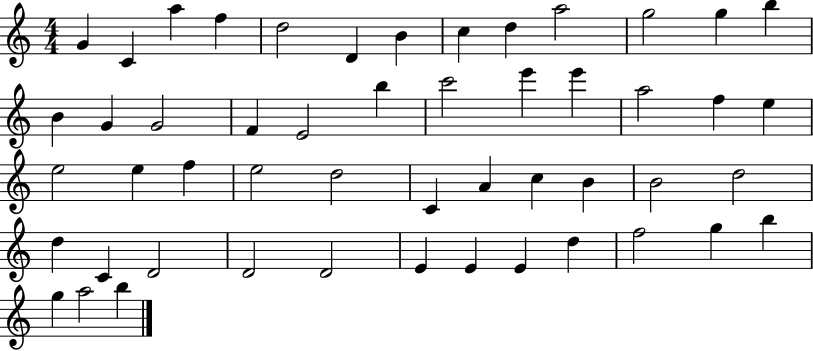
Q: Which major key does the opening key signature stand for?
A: C major